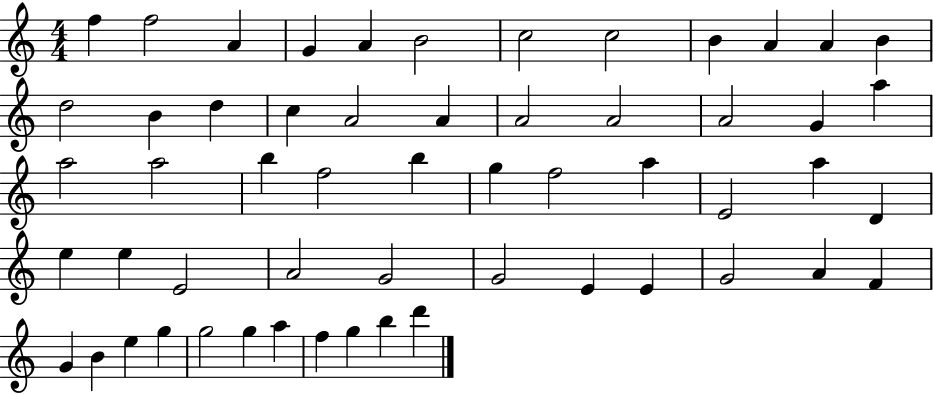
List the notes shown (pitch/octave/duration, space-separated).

F5/q F5/h A4/q G4/q A4/q B4/h C5/h C5/h B4/q A4/q A4/q B4/q D5/h B4/q D5/q C5/q A4/h A4/q A4/h A4/h A4/h G4/q A5/q A5/h A5/h B5/q F5/h B5/q G5/q F5/h A5/q E4/h A5/q D4/q E5/q E5/q E4/h A4/h G4/h G4/h E4/q E4/q G4/h A4/q F4/q G4/q B4/q E5/q G5/q G5/h G5/q A5/q F5/q G5/q B5/q D6/q